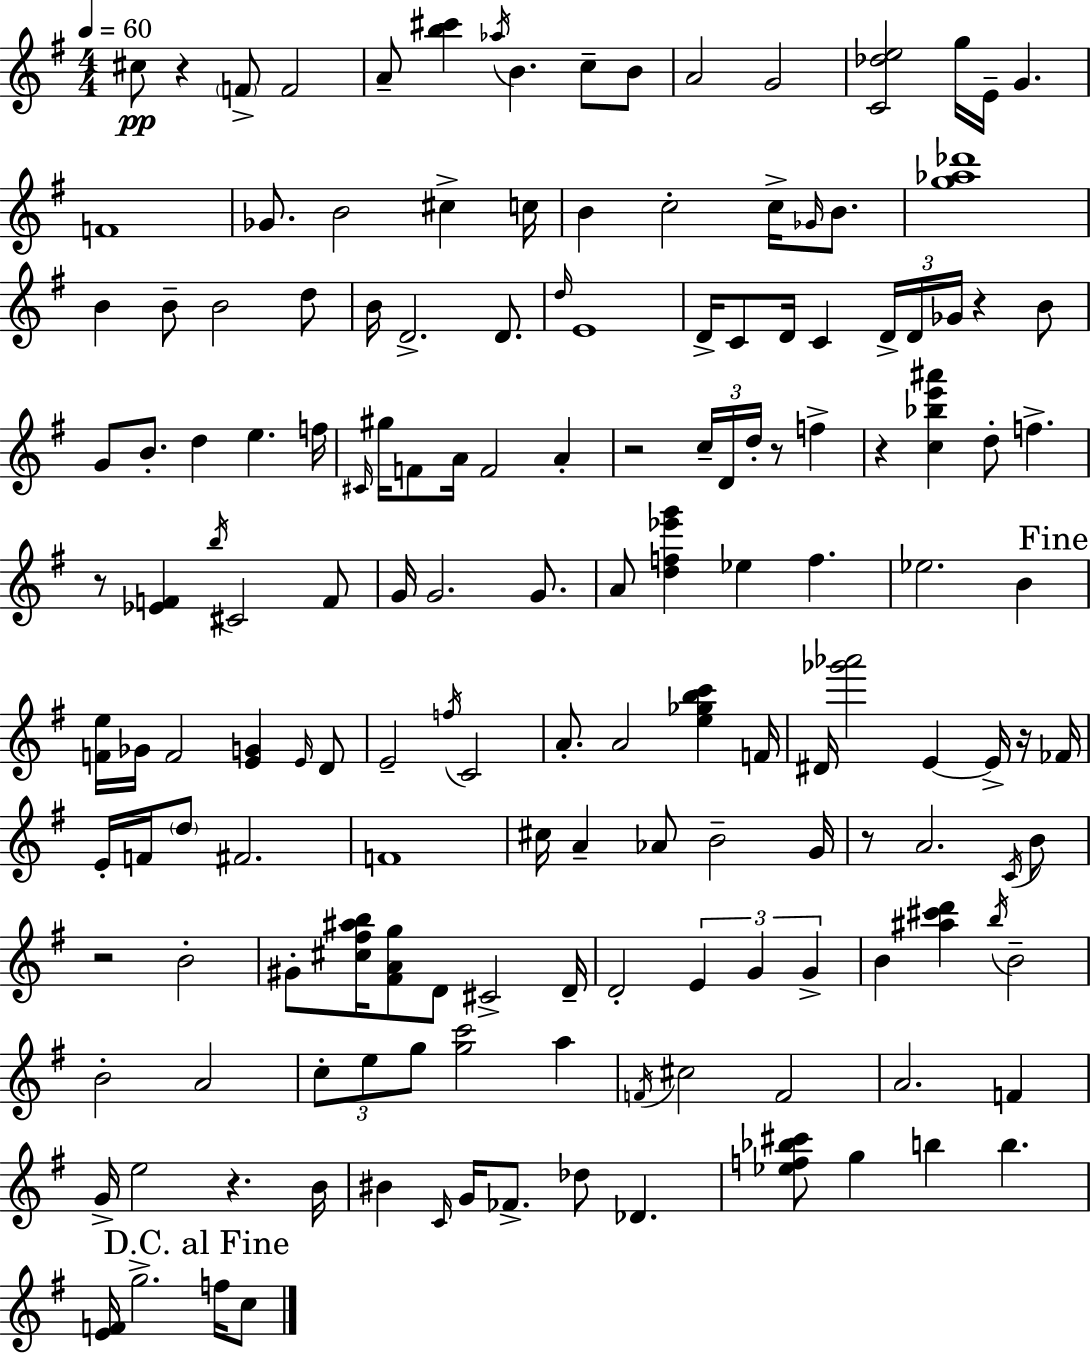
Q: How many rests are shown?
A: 10